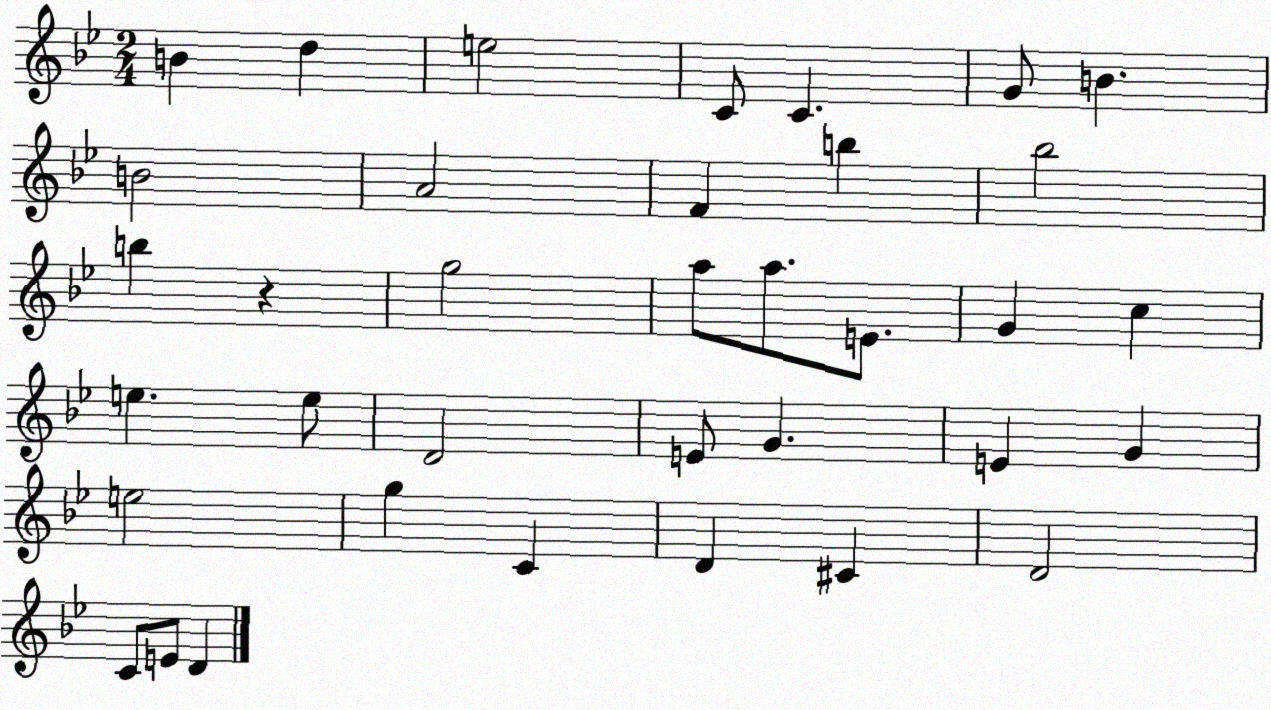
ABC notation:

X:1
T:
M:2/4
L:1/8
K:Bb
=B2 d2 | =e4 | C C3 | G =B3 |
=B4 | A4 | F2 =b2 | b4 |
=b2 z2 | g4 | a a3/2 =E3/2 | G2 c2 |
=e3 =e | D4 | =E G3 | =E2 G2 |
=e4 | g2 C2 | D2 ^C2 | D4 |
C =E D2 |]